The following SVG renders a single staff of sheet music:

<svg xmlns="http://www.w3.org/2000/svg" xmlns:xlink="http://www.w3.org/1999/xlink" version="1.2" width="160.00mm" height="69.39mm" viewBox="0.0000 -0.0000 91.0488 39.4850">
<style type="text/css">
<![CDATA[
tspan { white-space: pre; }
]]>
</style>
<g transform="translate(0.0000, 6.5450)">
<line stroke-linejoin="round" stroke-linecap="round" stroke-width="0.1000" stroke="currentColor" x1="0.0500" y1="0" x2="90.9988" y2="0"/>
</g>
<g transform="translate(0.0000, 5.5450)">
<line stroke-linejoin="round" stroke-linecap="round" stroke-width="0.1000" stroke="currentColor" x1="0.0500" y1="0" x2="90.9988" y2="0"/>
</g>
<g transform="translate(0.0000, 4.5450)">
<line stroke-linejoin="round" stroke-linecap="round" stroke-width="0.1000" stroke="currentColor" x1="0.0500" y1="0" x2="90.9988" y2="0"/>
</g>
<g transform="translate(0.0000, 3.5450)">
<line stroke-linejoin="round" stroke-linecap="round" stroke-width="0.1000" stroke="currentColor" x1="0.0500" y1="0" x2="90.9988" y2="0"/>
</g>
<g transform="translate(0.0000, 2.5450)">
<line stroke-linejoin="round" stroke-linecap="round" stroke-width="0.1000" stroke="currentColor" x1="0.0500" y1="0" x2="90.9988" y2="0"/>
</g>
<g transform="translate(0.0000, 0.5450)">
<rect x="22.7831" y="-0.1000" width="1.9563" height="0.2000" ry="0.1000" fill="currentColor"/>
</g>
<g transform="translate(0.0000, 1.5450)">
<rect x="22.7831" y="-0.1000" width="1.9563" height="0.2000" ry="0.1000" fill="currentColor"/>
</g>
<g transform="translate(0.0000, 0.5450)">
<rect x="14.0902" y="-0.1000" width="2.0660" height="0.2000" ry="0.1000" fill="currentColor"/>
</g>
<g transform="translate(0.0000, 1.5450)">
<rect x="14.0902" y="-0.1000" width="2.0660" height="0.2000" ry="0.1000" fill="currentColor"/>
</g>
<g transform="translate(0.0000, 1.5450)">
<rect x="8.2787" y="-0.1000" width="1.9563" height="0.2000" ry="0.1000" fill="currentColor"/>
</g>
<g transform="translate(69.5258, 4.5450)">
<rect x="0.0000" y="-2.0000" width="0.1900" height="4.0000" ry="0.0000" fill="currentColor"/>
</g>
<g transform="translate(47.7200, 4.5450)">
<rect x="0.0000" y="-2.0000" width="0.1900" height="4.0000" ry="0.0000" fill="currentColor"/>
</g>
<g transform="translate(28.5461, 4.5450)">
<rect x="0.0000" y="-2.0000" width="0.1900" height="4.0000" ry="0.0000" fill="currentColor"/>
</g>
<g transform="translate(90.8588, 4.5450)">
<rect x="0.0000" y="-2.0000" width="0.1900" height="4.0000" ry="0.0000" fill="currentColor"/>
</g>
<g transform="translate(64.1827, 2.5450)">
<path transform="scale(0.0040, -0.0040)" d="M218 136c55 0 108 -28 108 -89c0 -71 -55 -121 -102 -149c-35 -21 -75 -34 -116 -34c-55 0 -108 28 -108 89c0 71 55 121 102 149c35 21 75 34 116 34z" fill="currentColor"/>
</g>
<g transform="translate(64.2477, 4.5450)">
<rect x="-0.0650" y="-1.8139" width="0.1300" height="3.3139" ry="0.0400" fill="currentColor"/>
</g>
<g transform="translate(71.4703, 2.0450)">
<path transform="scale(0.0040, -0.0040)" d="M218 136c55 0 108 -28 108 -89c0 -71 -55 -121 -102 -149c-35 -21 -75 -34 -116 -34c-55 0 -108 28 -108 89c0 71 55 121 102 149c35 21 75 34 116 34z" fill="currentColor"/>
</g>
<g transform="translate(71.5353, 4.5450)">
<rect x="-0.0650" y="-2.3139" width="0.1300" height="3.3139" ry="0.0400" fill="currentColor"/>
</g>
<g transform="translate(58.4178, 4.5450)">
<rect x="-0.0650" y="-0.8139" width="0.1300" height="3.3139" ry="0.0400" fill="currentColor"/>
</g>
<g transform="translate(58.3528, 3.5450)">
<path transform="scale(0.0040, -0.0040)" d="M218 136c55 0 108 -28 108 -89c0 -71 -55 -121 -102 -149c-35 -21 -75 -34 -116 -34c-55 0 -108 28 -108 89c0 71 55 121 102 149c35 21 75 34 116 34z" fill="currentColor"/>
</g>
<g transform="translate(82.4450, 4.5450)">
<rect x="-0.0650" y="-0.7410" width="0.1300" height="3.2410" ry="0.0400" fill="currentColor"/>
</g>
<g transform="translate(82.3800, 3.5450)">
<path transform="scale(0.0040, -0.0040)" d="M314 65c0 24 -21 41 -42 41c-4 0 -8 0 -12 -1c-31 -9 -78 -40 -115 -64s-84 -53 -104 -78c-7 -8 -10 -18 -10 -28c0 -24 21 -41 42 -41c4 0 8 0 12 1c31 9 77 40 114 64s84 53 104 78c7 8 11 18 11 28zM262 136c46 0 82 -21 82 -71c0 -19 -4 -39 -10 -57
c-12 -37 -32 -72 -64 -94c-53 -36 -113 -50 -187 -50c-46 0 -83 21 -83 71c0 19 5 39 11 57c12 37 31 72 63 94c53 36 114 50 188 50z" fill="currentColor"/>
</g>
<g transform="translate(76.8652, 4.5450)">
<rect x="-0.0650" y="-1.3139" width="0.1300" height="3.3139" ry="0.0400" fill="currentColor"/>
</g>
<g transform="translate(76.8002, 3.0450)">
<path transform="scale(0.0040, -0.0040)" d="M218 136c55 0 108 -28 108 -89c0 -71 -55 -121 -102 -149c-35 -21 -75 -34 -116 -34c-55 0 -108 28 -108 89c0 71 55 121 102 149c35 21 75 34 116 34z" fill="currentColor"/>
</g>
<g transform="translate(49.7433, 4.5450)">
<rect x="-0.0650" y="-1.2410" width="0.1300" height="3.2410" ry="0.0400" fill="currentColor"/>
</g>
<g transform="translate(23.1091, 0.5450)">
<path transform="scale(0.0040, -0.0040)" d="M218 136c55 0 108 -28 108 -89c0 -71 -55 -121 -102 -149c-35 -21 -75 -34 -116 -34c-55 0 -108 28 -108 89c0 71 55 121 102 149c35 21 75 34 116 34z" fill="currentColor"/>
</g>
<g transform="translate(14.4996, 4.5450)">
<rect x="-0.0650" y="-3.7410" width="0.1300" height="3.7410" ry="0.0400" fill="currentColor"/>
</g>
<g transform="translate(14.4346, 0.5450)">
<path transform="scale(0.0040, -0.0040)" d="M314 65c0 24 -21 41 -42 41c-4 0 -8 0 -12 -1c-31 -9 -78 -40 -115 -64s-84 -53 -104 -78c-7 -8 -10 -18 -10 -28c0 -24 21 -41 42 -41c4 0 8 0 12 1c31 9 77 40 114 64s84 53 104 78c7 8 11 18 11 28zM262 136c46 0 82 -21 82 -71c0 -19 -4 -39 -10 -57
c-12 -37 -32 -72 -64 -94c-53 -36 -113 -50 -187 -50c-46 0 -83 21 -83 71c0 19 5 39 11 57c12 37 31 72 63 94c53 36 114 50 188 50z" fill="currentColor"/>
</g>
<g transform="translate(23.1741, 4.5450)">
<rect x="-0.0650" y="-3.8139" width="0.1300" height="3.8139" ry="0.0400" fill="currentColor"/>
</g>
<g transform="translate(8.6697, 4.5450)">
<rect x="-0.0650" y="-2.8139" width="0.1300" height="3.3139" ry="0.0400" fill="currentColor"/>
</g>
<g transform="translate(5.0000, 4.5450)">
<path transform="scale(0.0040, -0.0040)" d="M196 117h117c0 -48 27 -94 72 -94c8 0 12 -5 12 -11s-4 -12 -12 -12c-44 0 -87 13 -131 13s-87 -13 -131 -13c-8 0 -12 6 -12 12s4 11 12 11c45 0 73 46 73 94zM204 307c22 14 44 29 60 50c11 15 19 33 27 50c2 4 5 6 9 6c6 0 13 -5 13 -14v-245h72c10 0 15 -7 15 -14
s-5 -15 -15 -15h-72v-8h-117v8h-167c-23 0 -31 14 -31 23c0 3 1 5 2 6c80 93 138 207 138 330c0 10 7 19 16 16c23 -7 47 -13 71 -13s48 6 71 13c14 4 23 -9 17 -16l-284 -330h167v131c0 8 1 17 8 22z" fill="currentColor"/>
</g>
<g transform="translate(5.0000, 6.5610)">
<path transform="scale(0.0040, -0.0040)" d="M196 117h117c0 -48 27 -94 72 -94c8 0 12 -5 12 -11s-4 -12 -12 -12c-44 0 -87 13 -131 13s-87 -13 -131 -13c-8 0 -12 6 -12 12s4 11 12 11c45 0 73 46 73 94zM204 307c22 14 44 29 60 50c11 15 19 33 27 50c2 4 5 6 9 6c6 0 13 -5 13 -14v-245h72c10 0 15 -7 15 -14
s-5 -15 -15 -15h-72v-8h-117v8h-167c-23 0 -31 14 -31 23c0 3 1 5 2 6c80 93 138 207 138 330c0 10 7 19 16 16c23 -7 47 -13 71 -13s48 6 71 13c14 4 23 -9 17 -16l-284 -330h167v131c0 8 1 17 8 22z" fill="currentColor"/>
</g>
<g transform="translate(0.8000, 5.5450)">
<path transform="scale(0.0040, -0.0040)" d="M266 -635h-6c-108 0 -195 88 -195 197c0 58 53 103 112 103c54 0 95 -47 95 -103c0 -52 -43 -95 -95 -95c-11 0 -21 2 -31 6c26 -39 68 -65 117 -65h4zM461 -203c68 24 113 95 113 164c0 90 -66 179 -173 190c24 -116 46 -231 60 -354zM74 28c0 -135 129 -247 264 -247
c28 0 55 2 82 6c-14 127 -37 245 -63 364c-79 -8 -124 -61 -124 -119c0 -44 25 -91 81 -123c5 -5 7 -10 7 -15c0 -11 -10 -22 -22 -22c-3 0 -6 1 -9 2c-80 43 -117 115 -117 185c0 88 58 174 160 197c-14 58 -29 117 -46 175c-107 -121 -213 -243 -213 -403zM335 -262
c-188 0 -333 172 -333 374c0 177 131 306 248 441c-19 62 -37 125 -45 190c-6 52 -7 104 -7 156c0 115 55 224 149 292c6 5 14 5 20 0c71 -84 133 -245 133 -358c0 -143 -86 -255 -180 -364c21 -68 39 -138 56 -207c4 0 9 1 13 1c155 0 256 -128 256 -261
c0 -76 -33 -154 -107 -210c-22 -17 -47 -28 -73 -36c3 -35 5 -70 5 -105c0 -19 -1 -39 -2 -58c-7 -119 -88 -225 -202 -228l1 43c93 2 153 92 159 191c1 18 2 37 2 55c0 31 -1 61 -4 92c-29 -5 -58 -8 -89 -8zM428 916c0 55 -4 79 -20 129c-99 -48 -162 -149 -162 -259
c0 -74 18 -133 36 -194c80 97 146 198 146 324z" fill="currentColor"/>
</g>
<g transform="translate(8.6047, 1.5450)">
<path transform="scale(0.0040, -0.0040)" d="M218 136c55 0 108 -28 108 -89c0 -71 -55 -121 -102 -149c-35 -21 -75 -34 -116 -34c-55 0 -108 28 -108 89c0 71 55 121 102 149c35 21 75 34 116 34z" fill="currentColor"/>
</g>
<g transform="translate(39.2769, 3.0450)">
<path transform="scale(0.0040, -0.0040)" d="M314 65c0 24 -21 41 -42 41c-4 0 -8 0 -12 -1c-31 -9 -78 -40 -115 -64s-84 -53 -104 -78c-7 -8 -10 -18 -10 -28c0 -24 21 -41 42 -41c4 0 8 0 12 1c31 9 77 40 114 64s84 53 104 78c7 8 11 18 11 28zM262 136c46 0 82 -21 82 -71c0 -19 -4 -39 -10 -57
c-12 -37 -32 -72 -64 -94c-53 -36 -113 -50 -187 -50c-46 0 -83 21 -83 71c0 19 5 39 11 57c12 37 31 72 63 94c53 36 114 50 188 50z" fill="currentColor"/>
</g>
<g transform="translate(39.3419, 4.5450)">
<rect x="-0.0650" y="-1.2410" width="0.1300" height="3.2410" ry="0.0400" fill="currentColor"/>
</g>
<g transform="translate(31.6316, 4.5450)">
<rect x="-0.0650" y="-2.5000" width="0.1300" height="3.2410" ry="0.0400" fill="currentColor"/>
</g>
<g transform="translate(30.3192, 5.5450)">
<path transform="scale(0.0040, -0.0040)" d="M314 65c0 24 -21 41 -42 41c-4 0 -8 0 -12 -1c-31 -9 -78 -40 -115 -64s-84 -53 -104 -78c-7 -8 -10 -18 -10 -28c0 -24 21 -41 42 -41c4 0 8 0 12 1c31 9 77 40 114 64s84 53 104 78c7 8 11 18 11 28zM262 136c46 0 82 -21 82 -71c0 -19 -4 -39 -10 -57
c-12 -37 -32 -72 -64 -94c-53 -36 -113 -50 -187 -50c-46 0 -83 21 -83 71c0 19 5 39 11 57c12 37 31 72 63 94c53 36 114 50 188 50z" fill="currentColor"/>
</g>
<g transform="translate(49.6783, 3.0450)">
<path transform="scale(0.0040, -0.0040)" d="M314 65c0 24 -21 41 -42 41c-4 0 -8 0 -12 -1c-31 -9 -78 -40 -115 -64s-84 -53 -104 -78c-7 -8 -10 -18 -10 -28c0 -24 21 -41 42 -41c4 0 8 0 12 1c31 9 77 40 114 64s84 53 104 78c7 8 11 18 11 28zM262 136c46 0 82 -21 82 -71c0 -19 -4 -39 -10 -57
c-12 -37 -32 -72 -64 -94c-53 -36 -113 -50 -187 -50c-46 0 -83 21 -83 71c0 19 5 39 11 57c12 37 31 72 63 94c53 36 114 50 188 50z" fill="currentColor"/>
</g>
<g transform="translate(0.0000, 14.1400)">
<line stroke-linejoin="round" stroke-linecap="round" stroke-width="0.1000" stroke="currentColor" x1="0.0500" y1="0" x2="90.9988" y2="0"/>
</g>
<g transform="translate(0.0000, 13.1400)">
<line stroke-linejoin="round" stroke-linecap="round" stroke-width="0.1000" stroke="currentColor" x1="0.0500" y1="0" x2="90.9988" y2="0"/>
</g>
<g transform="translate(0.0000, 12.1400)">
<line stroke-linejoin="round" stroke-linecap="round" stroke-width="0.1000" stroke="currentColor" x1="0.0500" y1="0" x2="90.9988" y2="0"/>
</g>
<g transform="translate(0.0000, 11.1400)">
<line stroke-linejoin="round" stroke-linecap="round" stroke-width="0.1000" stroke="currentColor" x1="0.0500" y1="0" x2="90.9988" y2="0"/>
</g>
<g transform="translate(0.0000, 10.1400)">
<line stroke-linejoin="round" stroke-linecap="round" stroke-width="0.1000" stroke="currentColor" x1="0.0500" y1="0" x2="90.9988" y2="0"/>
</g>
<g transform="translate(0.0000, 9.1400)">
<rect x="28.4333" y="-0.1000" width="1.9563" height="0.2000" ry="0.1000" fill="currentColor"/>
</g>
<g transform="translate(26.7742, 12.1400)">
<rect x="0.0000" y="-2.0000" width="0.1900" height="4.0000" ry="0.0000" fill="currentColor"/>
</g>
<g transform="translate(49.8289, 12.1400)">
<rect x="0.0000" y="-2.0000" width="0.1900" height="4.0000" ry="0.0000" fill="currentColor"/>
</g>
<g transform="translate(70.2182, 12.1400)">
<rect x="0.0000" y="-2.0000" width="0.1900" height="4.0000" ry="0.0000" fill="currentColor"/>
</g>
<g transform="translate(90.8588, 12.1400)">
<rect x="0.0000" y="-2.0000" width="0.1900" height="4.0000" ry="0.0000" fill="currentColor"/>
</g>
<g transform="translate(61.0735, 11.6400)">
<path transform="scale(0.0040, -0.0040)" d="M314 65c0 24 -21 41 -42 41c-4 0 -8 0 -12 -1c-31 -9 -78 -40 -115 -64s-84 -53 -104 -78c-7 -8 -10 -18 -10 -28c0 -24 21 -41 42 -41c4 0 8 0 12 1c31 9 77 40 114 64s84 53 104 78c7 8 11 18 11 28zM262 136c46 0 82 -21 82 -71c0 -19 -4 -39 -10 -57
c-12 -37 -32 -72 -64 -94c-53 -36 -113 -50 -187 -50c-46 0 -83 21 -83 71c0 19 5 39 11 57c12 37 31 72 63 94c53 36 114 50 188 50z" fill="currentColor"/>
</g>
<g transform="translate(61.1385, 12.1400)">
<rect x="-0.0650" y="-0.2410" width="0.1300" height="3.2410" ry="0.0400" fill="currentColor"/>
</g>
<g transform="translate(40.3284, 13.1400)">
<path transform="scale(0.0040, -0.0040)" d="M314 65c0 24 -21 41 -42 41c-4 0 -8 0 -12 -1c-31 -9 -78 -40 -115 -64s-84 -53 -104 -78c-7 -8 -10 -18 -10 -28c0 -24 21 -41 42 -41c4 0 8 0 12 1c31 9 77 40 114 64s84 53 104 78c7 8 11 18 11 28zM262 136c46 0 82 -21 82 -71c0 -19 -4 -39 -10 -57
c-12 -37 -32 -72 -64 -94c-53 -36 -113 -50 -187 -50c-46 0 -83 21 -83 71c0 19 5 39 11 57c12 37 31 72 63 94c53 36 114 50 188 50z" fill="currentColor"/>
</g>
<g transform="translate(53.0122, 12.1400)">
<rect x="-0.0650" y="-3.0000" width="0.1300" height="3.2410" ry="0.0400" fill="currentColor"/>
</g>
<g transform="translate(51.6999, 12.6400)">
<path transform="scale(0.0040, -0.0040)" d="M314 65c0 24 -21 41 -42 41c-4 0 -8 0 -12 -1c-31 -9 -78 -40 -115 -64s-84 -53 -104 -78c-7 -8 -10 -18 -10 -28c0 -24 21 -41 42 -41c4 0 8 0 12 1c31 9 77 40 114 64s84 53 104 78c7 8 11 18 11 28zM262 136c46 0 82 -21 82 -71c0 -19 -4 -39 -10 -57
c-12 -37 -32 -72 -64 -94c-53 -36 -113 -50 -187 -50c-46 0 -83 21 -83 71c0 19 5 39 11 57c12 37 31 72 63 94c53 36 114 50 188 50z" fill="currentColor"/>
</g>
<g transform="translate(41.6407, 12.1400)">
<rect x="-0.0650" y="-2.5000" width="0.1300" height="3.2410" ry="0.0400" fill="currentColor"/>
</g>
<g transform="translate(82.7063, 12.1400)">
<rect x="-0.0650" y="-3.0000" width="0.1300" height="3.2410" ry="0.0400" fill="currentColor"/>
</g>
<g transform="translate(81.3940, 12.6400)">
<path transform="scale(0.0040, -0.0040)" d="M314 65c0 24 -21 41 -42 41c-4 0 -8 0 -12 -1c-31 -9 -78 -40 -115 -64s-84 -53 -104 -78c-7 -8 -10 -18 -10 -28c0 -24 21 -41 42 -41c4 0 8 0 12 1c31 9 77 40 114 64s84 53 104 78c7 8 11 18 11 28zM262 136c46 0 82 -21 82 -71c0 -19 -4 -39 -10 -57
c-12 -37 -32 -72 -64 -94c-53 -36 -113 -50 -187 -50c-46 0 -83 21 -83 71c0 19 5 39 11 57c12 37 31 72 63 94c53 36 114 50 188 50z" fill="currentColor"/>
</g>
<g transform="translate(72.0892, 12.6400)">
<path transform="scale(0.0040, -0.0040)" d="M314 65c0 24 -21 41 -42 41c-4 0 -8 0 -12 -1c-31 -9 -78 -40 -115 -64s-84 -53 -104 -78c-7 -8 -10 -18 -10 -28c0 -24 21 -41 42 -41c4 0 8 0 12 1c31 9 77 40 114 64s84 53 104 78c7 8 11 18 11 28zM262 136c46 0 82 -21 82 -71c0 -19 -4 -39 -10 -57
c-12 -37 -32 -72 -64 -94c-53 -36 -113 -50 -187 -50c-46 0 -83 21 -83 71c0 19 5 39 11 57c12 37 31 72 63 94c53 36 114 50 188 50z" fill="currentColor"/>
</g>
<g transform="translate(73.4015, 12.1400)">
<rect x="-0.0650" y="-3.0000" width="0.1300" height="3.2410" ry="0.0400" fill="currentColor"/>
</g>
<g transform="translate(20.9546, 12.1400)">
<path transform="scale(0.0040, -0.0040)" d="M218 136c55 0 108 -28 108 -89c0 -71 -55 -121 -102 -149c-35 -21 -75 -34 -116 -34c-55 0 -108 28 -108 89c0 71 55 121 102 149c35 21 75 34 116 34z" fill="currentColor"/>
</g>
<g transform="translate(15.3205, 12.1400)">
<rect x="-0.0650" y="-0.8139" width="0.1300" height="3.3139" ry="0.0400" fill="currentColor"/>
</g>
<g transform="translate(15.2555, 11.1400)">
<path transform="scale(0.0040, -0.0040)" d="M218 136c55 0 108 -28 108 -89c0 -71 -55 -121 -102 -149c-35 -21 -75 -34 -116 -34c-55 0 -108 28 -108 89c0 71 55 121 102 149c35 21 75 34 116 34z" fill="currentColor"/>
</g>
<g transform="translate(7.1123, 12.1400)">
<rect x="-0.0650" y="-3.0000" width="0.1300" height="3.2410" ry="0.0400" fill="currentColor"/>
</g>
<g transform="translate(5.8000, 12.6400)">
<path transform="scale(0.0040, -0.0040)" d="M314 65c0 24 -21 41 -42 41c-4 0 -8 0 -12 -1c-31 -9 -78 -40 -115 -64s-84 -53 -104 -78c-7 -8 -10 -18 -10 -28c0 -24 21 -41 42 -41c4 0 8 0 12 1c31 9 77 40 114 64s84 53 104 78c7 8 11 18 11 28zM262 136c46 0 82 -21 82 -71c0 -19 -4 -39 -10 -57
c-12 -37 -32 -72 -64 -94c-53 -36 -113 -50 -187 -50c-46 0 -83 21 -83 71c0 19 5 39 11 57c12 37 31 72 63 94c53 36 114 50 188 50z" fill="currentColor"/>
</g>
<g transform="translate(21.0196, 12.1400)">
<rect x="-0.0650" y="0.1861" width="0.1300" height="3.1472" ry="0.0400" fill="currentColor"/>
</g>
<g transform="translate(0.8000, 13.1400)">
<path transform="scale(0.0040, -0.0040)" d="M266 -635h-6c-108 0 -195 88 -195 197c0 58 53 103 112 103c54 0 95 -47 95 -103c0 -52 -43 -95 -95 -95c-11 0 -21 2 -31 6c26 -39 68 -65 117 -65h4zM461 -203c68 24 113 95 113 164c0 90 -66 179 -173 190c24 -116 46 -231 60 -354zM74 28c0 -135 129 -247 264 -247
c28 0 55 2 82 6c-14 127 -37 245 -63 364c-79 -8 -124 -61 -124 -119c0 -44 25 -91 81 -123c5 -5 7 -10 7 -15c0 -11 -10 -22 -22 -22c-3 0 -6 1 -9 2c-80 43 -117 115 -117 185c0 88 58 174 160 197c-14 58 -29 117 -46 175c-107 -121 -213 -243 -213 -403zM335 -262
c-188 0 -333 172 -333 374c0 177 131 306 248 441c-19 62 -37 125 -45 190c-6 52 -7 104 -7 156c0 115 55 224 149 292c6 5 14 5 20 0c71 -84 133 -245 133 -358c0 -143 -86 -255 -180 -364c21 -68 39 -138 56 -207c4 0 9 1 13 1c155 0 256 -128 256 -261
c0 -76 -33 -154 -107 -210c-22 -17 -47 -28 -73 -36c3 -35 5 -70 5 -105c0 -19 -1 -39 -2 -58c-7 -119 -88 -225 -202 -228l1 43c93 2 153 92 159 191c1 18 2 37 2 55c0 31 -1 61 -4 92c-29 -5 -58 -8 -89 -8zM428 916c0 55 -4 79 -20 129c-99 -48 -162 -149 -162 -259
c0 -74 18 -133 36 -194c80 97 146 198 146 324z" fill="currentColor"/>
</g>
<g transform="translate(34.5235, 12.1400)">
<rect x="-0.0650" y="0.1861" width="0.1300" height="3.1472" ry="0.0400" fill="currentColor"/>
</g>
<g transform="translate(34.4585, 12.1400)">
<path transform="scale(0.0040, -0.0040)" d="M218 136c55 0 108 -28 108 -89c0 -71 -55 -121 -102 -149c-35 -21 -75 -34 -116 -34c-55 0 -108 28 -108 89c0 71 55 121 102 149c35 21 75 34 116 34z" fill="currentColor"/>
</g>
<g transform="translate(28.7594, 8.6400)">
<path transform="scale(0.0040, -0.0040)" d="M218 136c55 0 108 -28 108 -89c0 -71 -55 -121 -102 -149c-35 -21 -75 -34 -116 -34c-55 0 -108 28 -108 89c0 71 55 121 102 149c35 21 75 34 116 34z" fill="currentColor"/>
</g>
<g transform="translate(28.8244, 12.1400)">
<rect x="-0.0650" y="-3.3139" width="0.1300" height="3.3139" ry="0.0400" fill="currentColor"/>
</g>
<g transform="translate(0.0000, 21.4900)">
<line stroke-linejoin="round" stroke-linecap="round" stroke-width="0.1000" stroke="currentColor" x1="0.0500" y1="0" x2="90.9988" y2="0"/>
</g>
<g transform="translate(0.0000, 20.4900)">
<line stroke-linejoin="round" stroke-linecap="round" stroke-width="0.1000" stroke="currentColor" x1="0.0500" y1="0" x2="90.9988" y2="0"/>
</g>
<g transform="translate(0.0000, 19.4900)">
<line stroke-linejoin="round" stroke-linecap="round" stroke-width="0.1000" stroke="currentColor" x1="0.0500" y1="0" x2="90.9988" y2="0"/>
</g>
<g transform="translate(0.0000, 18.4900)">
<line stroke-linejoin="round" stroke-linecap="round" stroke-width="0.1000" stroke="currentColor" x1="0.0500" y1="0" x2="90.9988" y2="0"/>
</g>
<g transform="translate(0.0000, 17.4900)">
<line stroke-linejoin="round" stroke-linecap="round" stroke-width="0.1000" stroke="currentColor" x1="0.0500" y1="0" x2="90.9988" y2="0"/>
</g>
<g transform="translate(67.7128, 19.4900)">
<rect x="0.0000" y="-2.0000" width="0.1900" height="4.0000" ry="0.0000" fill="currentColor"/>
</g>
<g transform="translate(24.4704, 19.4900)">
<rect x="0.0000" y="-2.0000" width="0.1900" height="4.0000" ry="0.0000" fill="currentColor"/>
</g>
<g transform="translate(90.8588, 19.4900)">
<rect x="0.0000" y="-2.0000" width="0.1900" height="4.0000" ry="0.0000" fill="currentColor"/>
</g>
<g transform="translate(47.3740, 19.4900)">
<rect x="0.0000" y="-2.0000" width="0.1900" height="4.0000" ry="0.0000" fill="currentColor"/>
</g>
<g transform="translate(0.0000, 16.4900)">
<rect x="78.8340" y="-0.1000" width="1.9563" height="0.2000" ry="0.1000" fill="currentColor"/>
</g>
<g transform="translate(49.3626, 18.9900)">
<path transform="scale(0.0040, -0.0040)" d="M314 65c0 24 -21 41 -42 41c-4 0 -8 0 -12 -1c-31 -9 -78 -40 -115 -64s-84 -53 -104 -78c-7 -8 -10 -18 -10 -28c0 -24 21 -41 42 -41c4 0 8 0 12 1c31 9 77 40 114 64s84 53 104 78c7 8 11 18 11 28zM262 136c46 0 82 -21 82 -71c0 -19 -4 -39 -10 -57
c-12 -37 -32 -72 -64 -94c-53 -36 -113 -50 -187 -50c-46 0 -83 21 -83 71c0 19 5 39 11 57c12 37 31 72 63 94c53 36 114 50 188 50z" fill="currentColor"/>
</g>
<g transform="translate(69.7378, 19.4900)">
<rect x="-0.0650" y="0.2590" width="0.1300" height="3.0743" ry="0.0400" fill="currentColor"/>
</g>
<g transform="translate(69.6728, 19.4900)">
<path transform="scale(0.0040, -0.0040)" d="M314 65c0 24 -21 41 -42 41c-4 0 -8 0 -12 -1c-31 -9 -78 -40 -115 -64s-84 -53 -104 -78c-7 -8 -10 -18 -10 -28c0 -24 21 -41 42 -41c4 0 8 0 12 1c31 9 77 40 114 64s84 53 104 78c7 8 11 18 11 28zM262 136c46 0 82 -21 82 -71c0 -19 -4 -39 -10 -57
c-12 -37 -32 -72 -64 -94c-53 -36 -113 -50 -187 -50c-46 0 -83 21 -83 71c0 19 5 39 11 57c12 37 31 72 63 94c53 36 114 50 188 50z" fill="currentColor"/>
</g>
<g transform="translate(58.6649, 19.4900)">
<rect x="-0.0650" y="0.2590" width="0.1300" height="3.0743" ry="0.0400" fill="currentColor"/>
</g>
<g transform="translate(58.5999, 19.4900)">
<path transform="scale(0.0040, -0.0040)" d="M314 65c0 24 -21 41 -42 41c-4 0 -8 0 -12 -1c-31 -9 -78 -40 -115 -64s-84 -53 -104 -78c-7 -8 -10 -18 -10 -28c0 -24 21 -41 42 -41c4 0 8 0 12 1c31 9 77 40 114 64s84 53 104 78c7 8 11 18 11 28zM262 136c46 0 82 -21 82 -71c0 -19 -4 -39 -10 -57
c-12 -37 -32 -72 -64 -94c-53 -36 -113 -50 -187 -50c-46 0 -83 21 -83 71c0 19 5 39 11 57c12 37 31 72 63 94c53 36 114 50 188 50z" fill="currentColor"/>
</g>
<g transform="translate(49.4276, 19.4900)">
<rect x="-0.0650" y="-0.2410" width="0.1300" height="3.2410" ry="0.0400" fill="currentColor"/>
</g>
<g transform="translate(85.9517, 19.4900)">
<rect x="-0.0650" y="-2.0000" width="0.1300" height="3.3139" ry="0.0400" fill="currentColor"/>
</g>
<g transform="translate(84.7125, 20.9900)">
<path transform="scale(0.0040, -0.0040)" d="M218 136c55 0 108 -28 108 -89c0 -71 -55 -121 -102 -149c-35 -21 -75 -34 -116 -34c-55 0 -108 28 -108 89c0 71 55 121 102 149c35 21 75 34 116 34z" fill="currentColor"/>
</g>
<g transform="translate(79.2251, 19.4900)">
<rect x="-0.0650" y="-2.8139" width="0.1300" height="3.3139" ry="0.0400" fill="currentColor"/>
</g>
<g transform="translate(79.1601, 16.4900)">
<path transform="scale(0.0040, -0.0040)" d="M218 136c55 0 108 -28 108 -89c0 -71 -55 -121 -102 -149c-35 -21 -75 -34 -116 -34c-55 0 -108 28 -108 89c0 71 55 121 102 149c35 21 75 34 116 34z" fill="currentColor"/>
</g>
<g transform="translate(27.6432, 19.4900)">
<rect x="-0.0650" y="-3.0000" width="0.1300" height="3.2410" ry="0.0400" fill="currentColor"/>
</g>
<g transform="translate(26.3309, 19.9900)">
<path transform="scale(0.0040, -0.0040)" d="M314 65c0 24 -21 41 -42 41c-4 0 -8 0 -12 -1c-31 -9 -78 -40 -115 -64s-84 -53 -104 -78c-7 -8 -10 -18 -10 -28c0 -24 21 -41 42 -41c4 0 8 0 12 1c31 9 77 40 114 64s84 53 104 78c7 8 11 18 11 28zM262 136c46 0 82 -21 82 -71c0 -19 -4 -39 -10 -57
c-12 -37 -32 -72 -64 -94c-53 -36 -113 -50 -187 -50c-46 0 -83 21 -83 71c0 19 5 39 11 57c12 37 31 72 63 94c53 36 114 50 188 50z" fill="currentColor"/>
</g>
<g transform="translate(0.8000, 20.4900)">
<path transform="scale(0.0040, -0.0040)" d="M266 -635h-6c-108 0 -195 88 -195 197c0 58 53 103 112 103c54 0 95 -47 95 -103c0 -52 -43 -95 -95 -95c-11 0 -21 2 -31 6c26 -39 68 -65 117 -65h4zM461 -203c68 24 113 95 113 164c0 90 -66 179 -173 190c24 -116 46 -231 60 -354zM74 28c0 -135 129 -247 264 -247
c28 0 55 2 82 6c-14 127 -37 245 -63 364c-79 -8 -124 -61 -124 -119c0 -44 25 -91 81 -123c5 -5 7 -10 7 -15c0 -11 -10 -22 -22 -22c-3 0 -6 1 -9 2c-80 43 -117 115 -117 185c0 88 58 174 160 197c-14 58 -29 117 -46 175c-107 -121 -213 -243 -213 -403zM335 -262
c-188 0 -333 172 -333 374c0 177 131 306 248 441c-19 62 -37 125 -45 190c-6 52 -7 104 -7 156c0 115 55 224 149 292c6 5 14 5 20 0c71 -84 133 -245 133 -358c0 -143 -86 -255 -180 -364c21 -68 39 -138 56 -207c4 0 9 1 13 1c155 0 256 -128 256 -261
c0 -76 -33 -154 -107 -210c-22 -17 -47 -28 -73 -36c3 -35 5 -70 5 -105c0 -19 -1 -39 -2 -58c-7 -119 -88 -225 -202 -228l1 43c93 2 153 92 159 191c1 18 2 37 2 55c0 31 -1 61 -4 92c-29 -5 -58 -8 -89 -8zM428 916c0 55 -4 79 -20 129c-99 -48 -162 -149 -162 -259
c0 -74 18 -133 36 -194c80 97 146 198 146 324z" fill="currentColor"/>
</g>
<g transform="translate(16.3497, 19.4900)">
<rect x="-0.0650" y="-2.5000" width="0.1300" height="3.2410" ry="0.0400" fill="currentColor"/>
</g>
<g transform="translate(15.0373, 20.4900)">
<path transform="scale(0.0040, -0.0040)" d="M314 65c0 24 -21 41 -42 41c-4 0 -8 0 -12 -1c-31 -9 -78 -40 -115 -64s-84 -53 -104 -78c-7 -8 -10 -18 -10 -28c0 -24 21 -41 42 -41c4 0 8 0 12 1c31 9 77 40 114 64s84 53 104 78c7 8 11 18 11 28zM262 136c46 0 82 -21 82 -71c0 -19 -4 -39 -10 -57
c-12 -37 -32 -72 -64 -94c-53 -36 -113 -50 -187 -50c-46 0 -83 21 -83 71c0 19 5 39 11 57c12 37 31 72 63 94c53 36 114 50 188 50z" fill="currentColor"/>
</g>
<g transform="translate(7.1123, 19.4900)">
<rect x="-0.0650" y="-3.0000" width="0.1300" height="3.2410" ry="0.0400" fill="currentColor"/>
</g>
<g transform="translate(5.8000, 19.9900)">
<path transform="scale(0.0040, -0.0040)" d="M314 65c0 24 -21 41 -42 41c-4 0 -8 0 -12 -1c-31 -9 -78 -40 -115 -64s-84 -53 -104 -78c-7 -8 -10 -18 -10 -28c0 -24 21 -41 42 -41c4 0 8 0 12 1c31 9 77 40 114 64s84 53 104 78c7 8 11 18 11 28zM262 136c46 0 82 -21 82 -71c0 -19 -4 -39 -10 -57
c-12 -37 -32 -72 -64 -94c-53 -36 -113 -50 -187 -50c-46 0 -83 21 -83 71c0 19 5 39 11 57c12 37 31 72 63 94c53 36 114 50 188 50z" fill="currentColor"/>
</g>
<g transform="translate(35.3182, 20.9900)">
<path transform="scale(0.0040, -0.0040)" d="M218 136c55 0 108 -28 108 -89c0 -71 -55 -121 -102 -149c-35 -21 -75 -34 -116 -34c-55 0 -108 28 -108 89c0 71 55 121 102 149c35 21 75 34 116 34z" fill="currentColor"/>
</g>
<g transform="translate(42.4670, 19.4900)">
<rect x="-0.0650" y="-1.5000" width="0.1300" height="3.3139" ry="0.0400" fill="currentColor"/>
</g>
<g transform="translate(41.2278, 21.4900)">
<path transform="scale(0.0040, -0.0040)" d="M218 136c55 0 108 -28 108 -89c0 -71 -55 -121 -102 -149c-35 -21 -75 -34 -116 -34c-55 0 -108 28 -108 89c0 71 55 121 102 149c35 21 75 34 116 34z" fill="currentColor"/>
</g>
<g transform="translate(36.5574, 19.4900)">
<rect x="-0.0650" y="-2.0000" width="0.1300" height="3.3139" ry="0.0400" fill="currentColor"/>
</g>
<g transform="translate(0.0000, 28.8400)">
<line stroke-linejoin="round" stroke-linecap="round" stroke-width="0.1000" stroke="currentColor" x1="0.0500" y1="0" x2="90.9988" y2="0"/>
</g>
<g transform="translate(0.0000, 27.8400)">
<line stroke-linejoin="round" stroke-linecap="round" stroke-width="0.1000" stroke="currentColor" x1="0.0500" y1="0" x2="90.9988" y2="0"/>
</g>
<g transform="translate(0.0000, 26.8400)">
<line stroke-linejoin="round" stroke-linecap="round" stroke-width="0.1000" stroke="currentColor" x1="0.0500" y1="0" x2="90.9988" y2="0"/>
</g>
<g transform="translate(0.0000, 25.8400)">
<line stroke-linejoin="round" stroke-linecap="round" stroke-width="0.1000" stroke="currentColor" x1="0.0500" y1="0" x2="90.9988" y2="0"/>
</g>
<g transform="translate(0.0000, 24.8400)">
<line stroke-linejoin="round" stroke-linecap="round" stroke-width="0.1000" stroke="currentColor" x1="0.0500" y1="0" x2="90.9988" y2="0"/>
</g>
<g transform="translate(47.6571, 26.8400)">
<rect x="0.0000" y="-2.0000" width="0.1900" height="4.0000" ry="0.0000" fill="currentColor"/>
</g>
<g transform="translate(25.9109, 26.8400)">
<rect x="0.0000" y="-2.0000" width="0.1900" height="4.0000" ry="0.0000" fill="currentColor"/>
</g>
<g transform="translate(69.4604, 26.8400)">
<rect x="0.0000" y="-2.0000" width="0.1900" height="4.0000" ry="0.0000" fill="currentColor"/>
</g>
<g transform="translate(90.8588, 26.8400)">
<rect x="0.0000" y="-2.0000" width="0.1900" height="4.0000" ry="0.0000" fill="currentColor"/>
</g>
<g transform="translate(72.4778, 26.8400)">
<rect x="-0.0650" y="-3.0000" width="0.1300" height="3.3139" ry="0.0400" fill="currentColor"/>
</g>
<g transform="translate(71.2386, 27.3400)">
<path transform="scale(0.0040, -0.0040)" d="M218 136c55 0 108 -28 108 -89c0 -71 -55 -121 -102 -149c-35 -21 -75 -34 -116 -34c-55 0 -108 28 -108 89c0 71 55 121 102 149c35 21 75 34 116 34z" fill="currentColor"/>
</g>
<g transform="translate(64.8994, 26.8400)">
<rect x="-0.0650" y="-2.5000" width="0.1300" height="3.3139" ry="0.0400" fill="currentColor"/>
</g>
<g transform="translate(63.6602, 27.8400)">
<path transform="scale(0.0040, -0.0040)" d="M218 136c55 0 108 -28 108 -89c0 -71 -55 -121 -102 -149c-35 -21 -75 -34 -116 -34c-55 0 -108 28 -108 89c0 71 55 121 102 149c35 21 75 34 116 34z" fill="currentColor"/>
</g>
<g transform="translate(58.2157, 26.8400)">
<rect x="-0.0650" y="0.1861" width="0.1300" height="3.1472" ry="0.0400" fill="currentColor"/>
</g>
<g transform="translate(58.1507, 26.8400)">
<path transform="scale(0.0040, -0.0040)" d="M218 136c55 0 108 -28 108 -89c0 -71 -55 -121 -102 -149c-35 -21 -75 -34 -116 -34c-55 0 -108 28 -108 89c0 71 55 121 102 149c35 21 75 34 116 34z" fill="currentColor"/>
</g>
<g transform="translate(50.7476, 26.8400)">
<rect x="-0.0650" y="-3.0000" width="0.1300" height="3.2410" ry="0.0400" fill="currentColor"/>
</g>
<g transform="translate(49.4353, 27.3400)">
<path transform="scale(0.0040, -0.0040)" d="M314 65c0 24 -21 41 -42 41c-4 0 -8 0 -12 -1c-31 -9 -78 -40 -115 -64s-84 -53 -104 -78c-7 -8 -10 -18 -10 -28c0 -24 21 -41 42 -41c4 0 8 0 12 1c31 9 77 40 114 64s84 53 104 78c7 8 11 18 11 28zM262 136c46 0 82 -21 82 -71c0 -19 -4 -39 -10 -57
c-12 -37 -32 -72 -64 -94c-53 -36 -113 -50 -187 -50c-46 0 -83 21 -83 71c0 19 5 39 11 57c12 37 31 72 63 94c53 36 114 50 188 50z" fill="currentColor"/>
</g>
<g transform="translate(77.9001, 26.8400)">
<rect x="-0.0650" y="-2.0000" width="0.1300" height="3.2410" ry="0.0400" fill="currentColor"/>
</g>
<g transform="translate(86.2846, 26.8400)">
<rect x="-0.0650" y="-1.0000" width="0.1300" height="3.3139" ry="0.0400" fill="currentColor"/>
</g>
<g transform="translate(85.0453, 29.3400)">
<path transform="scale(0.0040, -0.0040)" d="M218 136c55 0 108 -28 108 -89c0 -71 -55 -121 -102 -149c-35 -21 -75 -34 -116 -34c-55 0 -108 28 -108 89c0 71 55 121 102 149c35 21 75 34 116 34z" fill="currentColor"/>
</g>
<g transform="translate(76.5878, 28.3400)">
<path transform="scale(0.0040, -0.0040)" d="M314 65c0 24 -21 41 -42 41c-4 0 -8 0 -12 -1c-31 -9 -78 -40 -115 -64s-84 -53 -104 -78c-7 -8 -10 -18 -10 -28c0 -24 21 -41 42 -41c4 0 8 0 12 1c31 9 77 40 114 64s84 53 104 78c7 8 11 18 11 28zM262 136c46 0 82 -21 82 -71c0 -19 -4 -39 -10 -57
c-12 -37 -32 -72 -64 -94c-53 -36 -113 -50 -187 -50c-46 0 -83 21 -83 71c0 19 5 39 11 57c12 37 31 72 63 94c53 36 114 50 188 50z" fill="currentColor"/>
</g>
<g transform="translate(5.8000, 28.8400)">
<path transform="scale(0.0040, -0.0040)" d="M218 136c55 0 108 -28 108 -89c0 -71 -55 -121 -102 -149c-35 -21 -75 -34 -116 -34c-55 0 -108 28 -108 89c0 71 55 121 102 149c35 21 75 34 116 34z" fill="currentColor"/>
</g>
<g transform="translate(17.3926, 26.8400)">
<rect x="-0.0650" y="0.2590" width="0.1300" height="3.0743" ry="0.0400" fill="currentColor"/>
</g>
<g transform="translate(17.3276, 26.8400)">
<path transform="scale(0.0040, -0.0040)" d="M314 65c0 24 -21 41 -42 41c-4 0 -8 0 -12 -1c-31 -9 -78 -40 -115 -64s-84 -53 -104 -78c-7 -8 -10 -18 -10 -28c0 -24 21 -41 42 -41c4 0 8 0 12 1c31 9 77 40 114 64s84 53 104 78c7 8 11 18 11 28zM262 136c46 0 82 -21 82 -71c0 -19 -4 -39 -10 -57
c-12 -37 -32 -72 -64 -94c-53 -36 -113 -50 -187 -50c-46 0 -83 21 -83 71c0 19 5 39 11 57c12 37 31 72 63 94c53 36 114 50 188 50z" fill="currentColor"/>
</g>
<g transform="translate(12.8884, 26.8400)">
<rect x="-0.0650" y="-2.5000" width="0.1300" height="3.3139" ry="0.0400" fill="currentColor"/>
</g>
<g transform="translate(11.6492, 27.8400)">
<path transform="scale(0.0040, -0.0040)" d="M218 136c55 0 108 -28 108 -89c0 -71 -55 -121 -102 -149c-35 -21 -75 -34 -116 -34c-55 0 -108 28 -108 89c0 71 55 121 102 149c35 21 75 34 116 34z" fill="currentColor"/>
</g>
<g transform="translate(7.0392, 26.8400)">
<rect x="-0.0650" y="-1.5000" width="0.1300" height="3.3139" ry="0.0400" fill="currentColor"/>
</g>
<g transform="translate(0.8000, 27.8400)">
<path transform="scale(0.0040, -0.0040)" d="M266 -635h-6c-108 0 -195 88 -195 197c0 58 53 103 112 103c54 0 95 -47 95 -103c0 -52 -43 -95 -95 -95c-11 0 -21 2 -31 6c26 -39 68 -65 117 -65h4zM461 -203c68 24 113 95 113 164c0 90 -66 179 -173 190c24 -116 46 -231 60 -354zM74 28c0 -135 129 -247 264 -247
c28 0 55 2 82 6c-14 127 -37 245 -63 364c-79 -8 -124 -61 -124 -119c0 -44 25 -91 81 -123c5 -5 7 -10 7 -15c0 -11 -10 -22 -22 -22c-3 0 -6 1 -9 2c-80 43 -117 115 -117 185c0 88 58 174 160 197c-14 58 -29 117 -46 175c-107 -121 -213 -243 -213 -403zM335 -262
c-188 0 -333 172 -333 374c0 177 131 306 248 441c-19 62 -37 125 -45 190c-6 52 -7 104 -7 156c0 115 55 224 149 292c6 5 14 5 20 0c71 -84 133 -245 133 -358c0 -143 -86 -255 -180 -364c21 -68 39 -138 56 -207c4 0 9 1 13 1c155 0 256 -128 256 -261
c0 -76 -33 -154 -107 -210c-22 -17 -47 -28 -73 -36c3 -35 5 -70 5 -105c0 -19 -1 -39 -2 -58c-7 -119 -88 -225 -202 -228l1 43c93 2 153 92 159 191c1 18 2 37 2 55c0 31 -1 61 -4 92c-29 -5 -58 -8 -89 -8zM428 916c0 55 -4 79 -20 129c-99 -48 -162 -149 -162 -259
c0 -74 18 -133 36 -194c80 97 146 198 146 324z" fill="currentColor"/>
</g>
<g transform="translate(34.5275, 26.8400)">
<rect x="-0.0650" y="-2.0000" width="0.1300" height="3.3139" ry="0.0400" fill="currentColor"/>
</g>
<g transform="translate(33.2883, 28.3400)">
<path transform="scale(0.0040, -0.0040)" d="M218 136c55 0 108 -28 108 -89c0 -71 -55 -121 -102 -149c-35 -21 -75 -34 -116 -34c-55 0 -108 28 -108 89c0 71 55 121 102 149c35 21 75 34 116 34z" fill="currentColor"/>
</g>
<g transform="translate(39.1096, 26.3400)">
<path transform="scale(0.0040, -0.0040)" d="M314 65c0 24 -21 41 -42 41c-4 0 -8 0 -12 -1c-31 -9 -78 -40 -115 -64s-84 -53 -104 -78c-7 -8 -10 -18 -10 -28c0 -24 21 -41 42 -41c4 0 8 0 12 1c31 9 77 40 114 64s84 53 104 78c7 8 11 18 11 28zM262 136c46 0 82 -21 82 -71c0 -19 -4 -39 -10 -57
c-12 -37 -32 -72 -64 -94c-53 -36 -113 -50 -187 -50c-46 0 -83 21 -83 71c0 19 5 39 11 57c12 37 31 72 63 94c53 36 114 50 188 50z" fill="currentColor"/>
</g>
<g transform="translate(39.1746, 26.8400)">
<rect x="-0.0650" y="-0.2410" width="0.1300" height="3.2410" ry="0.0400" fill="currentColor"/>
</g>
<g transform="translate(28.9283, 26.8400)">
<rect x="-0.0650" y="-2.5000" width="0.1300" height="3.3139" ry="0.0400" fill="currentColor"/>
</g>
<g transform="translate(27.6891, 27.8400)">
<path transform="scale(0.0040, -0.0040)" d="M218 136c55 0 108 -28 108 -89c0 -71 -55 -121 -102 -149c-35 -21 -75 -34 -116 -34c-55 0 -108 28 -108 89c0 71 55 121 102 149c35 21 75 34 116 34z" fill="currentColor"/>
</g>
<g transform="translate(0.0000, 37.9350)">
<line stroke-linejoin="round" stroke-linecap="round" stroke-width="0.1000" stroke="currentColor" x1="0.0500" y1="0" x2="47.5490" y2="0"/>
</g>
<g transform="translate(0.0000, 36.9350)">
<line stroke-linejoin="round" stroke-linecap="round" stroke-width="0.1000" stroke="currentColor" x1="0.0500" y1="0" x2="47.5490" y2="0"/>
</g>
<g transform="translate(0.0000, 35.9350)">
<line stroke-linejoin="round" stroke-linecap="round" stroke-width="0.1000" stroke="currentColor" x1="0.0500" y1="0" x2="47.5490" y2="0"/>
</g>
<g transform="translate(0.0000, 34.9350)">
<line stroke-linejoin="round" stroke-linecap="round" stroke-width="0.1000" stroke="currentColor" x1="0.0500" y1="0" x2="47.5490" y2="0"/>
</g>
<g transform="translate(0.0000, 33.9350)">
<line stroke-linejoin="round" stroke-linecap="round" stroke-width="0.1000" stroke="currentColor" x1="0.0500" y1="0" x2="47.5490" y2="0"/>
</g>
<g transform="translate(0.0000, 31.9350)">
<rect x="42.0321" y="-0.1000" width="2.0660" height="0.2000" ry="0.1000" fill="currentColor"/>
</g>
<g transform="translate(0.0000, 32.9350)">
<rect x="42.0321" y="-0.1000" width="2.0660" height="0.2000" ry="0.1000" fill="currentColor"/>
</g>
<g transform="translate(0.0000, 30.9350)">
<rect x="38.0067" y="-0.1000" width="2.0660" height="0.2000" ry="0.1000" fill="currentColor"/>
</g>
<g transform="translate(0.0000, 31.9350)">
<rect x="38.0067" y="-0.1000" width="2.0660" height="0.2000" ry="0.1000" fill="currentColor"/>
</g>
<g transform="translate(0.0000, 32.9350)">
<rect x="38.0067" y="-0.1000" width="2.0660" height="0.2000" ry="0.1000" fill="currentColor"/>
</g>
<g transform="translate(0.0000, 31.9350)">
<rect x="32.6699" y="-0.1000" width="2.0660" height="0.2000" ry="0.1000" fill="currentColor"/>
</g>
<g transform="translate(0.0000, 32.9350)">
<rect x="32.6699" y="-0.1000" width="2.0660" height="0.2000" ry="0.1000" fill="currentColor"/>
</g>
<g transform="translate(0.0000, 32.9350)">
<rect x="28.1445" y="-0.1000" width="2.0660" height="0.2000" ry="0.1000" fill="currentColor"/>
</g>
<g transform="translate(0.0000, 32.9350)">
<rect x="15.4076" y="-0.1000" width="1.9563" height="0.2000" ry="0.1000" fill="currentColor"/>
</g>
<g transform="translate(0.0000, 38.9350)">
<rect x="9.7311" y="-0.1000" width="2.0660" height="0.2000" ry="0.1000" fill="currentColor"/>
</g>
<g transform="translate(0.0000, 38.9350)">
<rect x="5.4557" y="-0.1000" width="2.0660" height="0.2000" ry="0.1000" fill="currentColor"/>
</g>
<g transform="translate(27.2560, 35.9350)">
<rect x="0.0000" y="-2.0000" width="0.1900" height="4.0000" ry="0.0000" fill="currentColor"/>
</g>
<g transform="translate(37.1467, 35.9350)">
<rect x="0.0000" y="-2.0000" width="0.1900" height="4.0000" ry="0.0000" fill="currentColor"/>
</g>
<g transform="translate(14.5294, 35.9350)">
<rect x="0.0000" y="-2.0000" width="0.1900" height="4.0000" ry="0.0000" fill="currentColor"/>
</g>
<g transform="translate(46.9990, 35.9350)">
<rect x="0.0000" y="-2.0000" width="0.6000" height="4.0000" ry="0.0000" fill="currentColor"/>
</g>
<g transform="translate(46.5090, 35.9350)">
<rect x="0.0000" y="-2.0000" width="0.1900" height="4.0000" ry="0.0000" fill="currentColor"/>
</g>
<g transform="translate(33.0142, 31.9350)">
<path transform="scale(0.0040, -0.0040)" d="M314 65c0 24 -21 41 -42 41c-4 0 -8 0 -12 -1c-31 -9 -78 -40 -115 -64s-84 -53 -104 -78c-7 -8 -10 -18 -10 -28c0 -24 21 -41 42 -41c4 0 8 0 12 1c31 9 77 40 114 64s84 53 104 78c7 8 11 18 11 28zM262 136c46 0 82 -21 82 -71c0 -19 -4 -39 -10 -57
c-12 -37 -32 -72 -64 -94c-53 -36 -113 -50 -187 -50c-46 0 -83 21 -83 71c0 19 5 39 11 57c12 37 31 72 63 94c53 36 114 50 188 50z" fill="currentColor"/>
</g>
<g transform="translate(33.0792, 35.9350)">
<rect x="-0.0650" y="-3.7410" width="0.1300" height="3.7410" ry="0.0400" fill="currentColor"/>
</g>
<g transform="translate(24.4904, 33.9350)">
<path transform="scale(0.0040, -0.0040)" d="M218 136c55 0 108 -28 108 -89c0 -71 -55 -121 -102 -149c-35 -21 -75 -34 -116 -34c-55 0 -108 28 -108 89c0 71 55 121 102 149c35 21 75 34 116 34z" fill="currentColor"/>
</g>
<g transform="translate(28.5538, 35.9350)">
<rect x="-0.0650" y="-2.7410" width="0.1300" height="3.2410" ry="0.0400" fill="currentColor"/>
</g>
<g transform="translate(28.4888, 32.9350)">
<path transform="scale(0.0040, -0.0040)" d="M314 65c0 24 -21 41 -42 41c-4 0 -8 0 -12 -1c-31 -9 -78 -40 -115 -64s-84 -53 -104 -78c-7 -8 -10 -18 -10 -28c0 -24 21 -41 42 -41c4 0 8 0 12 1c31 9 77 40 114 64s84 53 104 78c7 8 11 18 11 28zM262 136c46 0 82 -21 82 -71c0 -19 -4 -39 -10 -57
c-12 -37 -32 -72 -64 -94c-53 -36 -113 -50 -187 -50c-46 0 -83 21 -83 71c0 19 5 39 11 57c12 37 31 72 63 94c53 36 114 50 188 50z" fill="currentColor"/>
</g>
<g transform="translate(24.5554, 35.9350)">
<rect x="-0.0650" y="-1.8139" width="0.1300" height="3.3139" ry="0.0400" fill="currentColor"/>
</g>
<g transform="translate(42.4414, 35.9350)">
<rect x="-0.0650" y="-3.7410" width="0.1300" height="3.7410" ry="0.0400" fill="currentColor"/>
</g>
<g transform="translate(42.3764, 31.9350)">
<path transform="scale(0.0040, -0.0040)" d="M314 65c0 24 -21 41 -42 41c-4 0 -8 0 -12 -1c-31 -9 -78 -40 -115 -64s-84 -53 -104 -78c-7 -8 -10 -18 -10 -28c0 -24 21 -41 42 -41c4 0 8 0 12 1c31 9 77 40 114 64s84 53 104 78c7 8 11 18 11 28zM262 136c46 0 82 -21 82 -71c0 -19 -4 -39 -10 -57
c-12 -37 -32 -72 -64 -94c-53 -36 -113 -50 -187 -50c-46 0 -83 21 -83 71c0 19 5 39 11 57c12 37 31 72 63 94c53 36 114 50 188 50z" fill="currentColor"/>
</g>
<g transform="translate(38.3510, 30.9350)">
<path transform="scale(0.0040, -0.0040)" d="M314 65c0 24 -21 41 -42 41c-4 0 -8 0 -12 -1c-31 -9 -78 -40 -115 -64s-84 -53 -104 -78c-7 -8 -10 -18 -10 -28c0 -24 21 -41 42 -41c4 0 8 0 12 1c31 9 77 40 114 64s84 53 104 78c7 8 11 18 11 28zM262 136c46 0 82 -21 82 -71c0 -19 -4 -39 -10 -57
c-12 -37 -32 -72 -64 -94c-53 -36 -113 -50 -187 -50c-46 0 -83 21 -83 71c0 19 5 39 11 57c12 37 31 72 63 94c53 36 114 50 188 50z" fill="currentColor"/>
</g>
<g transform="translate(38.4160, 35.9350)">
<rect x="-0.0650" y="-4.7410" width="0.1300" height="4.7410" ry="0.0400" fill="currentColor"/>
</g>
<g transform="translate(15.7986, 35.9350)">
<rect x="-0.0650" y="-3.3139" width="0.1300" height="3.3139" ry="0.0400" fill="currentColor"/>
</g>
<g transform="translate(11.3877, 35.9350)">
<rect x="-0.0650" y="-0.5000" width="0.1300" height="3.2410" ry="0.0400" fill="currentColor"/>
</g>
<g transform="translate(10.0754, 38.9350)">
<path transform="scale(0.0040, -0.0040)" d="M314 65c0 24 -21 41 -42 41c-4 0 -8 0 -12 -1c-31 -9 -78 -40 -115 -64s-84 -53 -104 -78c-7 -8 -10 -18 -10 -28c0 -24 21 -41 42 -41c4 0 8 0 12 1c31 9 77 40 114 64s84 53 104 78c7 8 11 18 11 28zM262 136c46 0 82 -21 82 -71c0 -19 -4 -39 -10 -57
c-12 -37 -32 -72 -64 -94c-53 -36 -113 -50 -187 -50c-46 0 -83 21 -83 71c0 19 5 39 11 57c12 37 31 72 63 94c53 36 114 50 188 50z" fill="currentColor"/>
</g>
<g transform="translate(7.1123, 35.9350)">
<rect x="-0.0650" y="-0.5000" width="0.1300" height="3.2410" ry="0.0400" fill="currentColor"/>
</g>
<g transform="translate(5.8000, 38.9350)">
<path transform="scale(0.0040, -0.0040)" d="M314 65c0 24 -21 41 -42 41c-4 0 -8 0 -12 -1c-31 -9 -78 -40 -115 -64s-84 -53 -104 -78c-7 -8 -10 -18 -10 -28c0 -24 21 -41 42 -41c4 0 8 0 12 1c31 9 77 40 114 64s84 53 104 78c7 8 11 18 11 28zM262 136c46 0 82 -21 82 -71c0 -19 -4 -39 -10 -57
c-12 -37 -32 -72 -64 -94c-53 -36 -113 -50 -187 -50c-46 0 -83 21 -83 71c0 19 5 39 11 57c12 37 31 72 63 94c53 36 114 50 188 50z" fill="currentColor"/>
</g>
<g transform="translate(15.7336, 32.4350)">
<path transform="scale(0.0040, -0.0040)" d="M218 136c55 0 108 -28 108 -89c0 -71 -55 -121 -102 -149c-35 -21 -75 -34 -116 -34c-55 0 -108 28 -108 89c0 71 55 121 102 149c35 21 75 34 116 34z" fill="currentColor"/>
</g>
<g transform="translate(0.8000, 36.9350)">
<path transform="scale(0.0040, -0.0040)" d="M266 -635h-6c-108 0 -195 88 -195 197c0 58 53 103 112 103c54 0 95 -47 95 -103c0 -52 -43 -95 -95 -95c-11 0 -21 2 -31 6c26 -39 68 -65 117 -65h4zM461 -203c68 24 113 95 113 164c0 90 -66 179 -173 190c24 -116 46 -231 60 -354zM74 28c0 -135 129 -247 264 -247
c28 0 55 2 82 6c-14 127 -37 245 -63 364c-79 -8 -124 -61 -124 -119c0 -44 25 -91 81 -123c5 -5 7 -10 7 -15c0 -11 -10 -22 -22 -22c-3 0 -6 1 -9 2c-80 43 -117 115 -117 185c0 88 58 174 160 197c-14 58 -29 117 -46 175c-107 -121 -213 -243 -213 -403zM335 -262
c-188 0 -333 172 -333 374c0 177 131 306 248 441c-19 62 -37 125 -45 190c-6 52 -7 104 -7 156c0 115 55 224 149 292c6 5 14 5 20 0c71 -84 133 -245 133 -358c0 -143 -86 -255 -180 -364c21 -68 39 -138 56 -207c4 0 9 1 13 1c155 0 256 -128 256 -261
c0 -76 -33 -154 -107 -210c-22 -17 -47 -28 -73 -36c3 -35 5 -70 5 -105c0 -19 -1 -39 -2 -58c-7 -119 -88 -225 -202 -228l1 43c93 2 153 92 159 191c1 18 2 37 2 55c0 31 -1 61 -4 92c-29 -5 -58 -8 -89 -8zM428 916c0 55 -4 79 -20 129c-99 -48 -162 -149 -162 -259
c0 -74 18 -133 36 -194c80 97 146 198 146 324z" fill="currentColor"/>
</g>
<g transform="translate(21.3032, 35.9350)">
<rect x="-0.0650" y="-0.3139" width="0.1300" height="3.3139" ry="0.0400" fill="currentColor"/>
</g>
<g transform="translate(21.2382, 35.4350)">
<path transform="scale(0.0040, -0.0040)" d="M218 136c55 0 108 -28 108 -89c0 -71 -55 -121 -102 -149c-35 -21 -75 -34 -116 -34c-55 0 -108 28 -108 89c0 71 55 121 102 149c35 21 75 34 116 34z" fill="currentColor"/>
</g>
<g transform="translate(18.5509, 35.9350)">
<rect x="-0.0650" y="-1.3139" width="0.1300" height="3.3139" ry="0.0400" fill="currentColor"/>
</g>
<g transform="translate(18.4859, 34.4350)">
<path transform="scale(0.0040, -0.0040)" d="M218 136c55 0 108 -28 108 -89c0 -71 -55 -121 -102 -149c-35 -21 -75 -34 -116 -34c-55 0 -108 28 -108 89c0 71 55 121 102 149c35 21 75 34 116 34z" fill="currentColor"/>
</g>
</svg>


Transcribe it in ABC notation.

X:1
T:
M:4/4
L:1/8
K:C
a2 c'4 c'2 | G4 e4 | e4 d2 f2 | g2 e2 d4 |
A4 d2 B2 | b2 B2 G4 | A4 c4 | A4 A4 |
A4 G4 | A4 F2 E2 | c4 B4 | B4 a2 F2 |
E2 G2 B4 | G2 F2 c4 | A4 B2 G2 | A2 F4 D2 |
C4 C4 | b2 e2 c2 f2 | a4 c'4 | e'4 c'4 |]